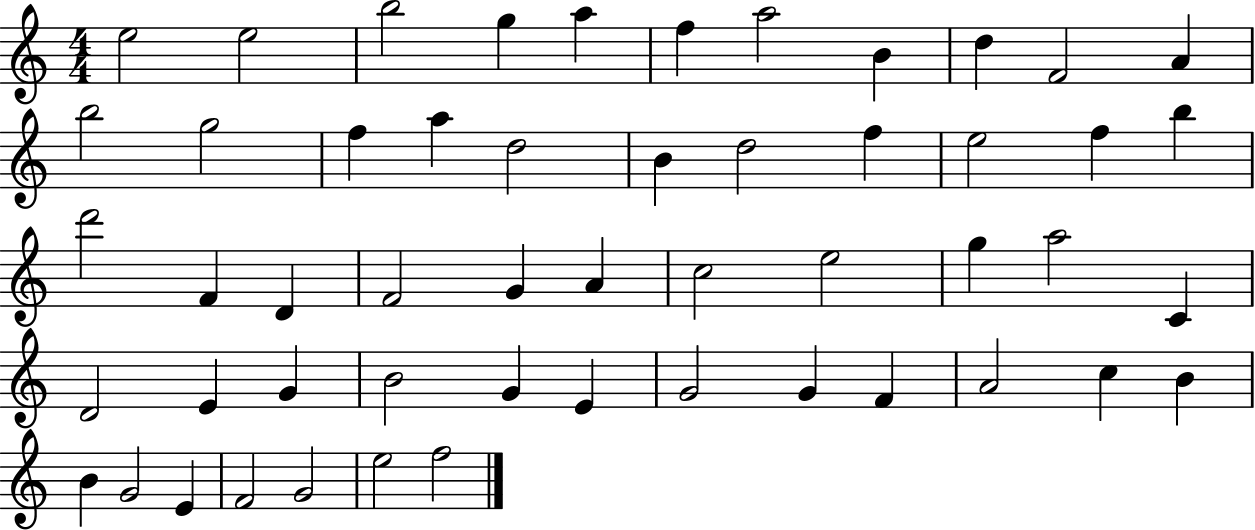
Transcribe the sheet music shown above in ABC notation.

X:1
T:
M:4/4
L:1/8
K:C
e4 e4 | b4 g2 a2 | f2 a4 B2 | d2 F4 A2 |
b4 g4 | f2 a2 d4 | B2 d4 f2 | e4 f2 b2 |
d'4 F2 D2 | F4 G2 A2 | c4 e4 | g2 a4 C2 |
D4 E2 G2 | B4 G2 E2 | G4 G2 F2 | A4 c2 B2 |
B2 G4 E2 | F4 G4 | e4 f4 |]